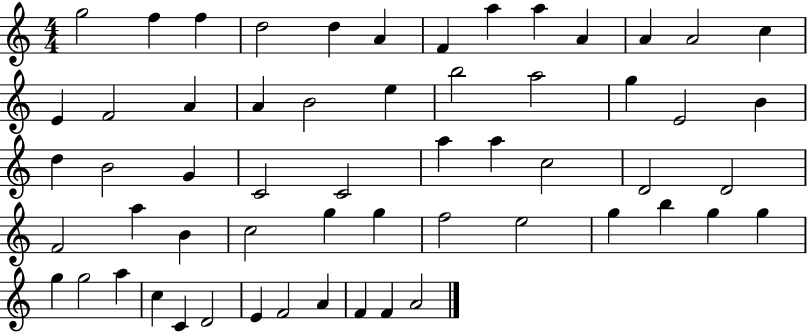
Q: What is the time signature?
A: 4/4